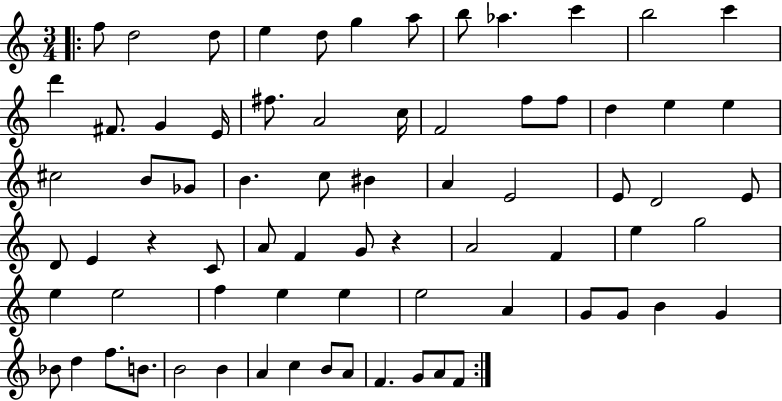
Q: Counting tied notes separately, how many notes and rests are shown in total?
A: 73